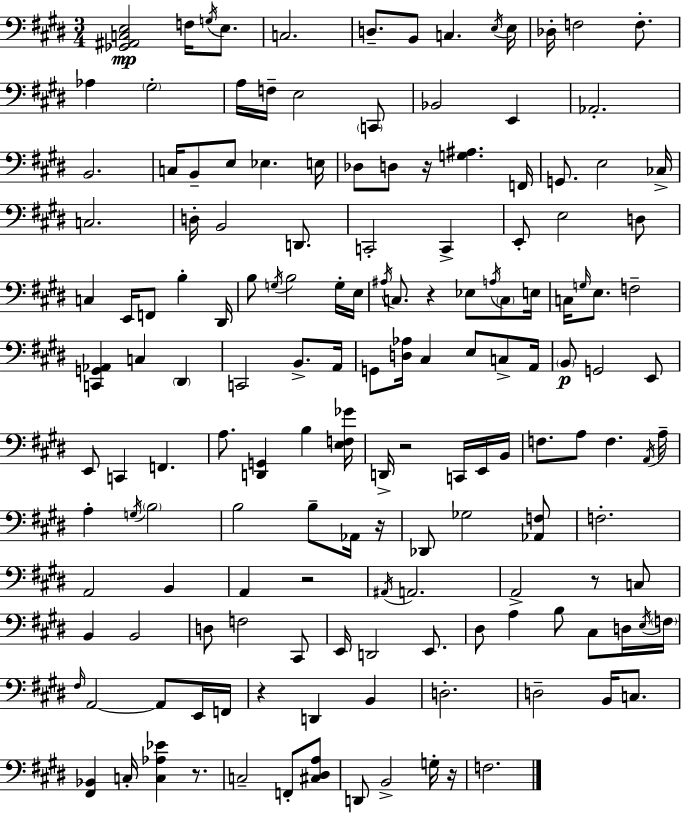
{
  \clef bass
  \numericTimeSignature
  \time 3/4
  \key e \major
  <ges, ais, c e>2\mp f16 \acciaccatura { g16 } e8. | c2. | d8.-- b,8 c4. \acciaccatura { e16 } e16 | des16-. f2 f8.-. | \break aes4 \parenthesize gis2-. | a16 f16-- e2 \parenthesize c,8 | bes,2 e,4 | aes,2.-. | \break b,2. | c16 b,8-- e8 ees4. e16 | des8 d8 r16 <g ais>4. f,16 | g,8. e2 ces16-> | \break c2. | d16-. b,2 d,8. | c,2-. c,4-> | e,8-. e2 d8 | \break c4 e,16 f,8 b4-. dis,16 | b8 \acciaccatura { g16 } b2 g16-. e16 | \acciaccatura { ais16 } c8. r4 ees8 \acciaccatura { a16 } \parenthesize c8 e16 | c16 \grace { g16 } e8. f2-- | \break <c, g, aes,>4 c4 \parenthesize dis,4 | c,2 b,8.-> a,16 | g,8 <d aes>16 cis4 e8 c8-> a,16 | \parenthesize b,8\p g,2 e,8 | \break e,8 c,4 f,4. | a8. <d, g,>4 b4 <e f ges'>16 | d,16-> r2 c,16 e,16 b,16 | f8. a8 f4. \acciaccatura { a,16 } a16-- | \break a4-. \acciaccatura { g16 } \parenthesize b2 | b2 b8-- aes,16 r16 | des,8 ges2 <aes, f>8 | f2.-. | \break a,2 b,4 | a,4 r2 | \acciaccatura { ais,16 } a,2. | a,2-> r8 c8 | \break b,4 b,2 | d8 f2 cis,8 | e,16 d,2 e,8. | dis8 a4 b8 cis8 d16 \acciaccatura { e16 } \parenthesize f16 | \break \grace { fis16 } a,2~ a,8 e,16 f,16 | r4 d,4 b,4 | d2.-. | d2-- b,16 c8. | \break <fis, bes,>4 c16-. <c aes ees'>4 r8. | c2-- f,8-. <cis dis a>8 | d,8 b,2-> g16-. r16 | f2. | \break \bar "|."
}